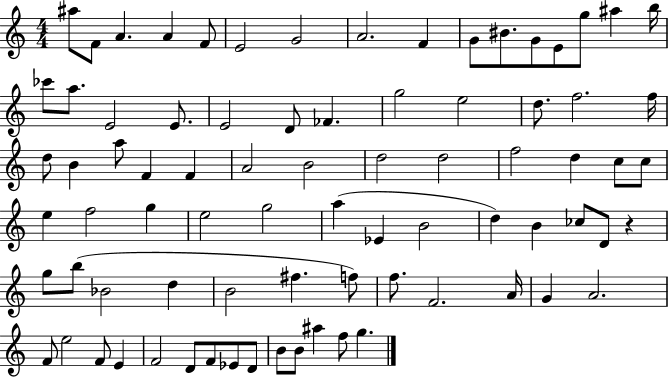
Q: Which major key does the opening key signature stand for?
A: C major